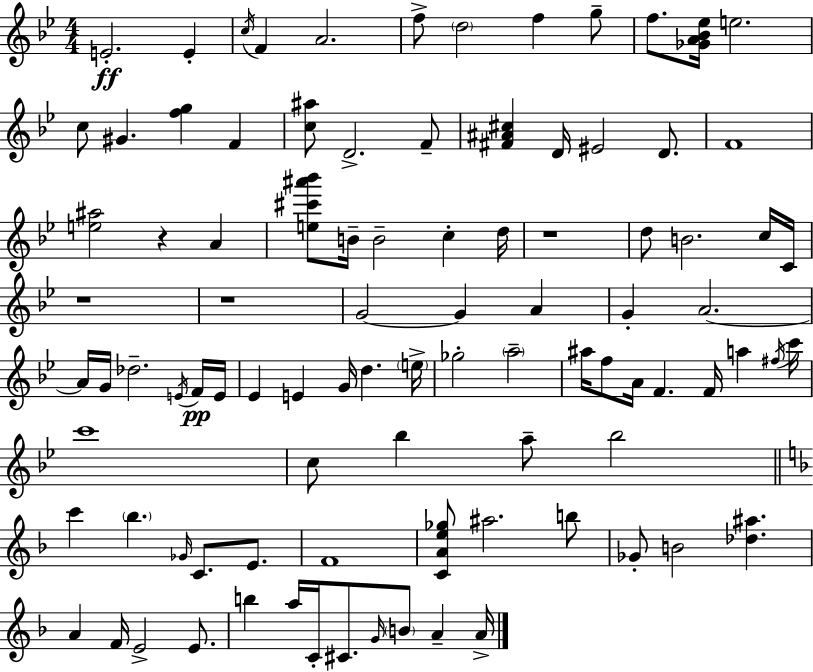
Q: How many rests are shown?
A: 4